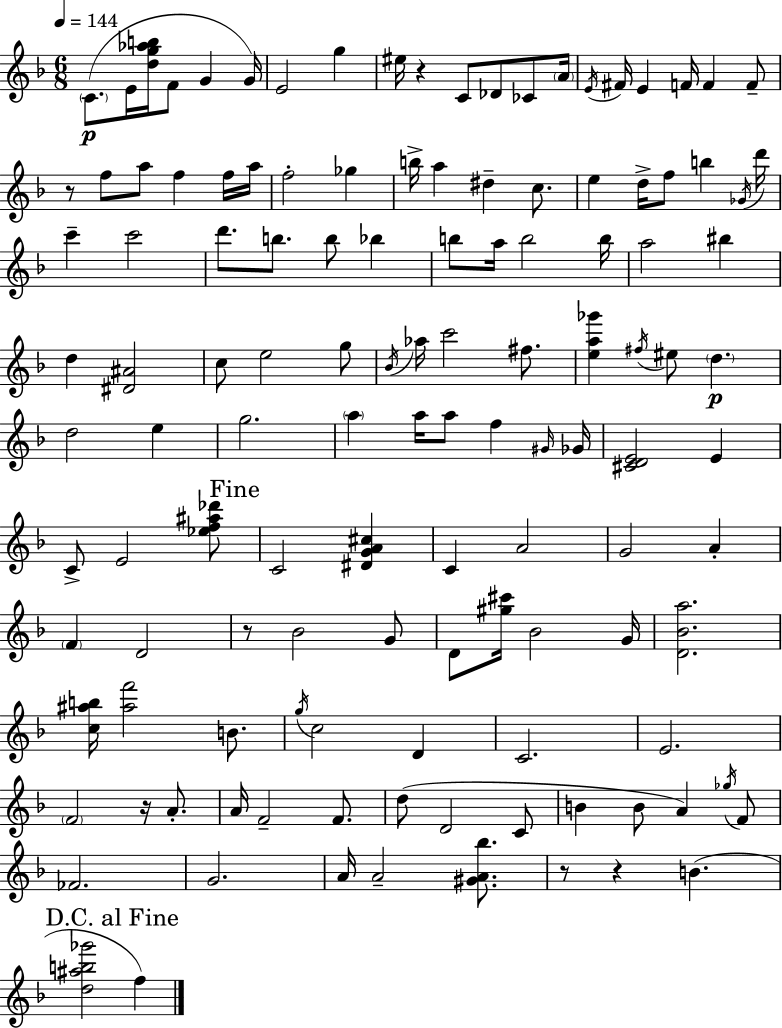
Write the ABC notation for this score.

X:1
T:
M:6/8
L:1/8
Q:1/4=144
K:F
(!p!C3/2 E/2 [dg_a=b]/2 F G2 G/2) | E4 g2 | ^e/2 z2 C _D _C A/2 | {/E/2} ^F/2 E2 =F/2 =F2 !tenuto!=F |
z f a f2 f/2 a/2 | .f4 _g2 | !accent!=b/2 a2 !tenuto!^d2 c3/2 | e2 !accent!d/2 f =b2 {/_G/2} d'/2 |
!tenuto!c'2 c'4 | d'3/2 =b3/2 =b _b2 | =b a/2 =b4 =b/2 | a4 ^b2 |
d2 [^D^A]4 | c e4 g | {/B/2} _a/2 c'4 ^f3/2 | [ea_g']2 {/^f/2} ^e !p!d3 |
d4 e2 | g6 | a2 a/2 a f2 {^G/2} _G/2 | [^CDE]4 E2 |
!accent!C E4 [_ef^a_d'] "^Fine"| C4 [^DGA^c]2 | C2 A4 | G4 .A2 |
F2 D4 | z B4 G | D [^g^c']/2 B4 =G/2 | [DBa]6 |
[c^a=b]/2 [^af']4 =B3/2 | {/g/2} c4 D2 | C6 | E6 |
F4 z/2 .A3/2 | A/2 !tenuto!F4 F3/2 | (d D4 C | =B2 =B A2) {/_g/2} F |
_F6 | G6 | A/2 !tenuto!A4 [^GAb]3/2 | z z2 (=B3 |
[d^a=b_g']4 f2) "^D.C. al Fine"|]